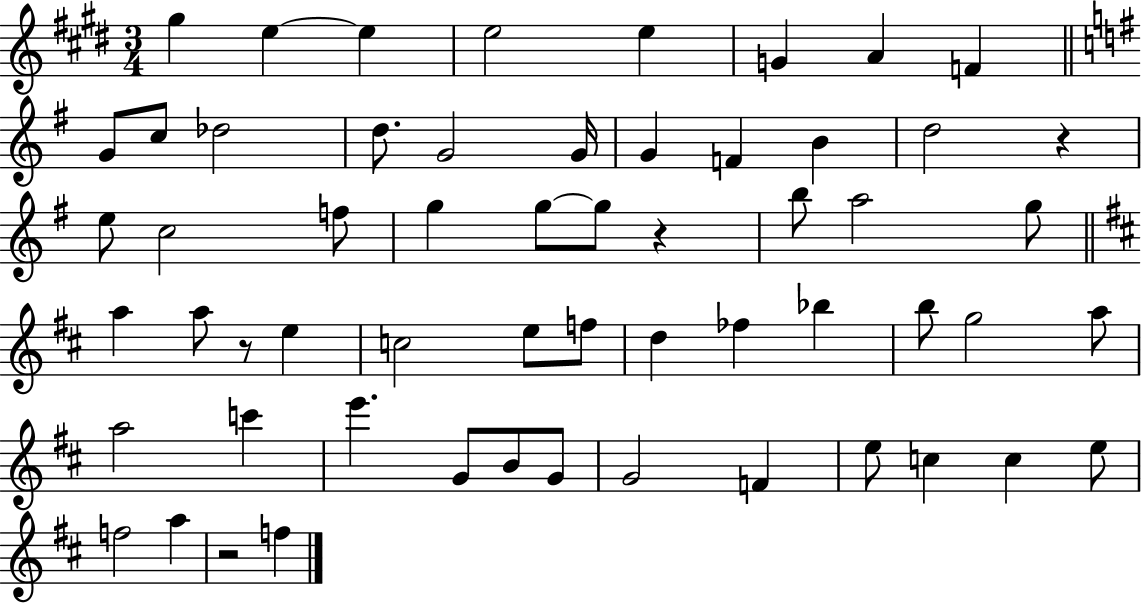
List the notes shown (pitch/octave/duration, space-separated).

G#5/q E5/q E5/q E5/h E5/q G4/q A4/q F4/q G4/e C5/e Db5/h D5/e. G4/h G4/s G4/q F4/q B4/q D5/h R/q E5/e C5/h F5/e G5/q G5/e G5/e R/q B5/e A5/h G5/e A5/q A5/e R/e E5/q C5/h E5/e F5/e D5/q Fb5/q Bb5/q B5/e G5/h A5/e A5/h C6/q E6/q. G4/e B4/e G4/e G4/h F4/q E5/e C5/q C5/q E5/e F5/h A5/q R/h F5/q